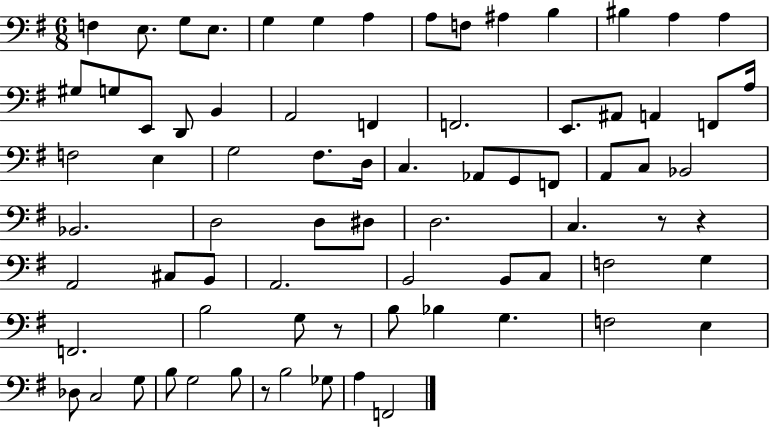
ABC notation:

X:1
T:
M:6/8
L:1/8
K:G clef=bass
=F,2 E,3/2 G, E,3/2 | G,2 G,2 A,2 | A, =F, ^A,2 B,2 | ^B,2 A,2 A,2 |
^G, =G, E,, D,, B,,2 | A,,4 =F,,2 | =F,,6 | E,,3/2 ^A,, =A,,2 =F,, =A,/2 |
=F,4 E,2 | G,4 F,3/2 D,/2 | C,3 _A,, G,, =F,, | A,, C, _B,,4 |
_B,,6 | D,4 D, ^D, | D,6 | C,3 z z2 |
A,,4 ^C, B,, | A,,6 | B,,4 B,, C, | =F,4 G,2 |
=F,,6 | B,4 G, z | B, _B,2 G,3 | =F,4 E,2 |
_D, C,4 G, | B, G,4 B, | z B,4 _G, | A,2 =F,,4 |]